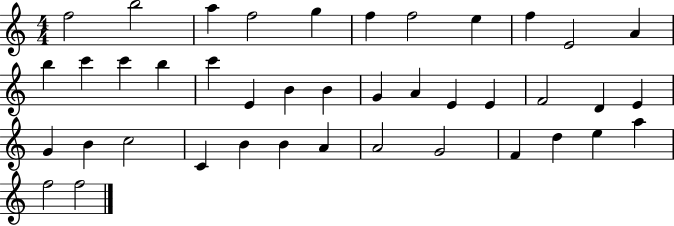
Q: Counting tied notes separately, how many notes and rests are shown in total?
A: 41